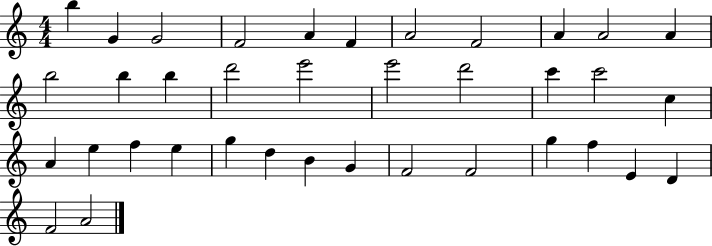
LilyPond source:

{
  \clef treble
  \numericTimeSignature
  \time 4/4
  \key c \major
  b''4 g'4 g'2 | f'2 a'4 f'4 | a'2 f'2 | a'4 a'2 a'4 | \break b''2 b''4 b''4 | d'''2 e'''2 | e'''2 d'''2 | c'''4 c'''2 c''4 | \break a'4 e''4 f''4 e''4 | g''4 d''4 b'4 g'4 | f'2 f'2 | g''4 f''4 e'4 d'4 | \break f'2 a'2 | \bar "|."
}